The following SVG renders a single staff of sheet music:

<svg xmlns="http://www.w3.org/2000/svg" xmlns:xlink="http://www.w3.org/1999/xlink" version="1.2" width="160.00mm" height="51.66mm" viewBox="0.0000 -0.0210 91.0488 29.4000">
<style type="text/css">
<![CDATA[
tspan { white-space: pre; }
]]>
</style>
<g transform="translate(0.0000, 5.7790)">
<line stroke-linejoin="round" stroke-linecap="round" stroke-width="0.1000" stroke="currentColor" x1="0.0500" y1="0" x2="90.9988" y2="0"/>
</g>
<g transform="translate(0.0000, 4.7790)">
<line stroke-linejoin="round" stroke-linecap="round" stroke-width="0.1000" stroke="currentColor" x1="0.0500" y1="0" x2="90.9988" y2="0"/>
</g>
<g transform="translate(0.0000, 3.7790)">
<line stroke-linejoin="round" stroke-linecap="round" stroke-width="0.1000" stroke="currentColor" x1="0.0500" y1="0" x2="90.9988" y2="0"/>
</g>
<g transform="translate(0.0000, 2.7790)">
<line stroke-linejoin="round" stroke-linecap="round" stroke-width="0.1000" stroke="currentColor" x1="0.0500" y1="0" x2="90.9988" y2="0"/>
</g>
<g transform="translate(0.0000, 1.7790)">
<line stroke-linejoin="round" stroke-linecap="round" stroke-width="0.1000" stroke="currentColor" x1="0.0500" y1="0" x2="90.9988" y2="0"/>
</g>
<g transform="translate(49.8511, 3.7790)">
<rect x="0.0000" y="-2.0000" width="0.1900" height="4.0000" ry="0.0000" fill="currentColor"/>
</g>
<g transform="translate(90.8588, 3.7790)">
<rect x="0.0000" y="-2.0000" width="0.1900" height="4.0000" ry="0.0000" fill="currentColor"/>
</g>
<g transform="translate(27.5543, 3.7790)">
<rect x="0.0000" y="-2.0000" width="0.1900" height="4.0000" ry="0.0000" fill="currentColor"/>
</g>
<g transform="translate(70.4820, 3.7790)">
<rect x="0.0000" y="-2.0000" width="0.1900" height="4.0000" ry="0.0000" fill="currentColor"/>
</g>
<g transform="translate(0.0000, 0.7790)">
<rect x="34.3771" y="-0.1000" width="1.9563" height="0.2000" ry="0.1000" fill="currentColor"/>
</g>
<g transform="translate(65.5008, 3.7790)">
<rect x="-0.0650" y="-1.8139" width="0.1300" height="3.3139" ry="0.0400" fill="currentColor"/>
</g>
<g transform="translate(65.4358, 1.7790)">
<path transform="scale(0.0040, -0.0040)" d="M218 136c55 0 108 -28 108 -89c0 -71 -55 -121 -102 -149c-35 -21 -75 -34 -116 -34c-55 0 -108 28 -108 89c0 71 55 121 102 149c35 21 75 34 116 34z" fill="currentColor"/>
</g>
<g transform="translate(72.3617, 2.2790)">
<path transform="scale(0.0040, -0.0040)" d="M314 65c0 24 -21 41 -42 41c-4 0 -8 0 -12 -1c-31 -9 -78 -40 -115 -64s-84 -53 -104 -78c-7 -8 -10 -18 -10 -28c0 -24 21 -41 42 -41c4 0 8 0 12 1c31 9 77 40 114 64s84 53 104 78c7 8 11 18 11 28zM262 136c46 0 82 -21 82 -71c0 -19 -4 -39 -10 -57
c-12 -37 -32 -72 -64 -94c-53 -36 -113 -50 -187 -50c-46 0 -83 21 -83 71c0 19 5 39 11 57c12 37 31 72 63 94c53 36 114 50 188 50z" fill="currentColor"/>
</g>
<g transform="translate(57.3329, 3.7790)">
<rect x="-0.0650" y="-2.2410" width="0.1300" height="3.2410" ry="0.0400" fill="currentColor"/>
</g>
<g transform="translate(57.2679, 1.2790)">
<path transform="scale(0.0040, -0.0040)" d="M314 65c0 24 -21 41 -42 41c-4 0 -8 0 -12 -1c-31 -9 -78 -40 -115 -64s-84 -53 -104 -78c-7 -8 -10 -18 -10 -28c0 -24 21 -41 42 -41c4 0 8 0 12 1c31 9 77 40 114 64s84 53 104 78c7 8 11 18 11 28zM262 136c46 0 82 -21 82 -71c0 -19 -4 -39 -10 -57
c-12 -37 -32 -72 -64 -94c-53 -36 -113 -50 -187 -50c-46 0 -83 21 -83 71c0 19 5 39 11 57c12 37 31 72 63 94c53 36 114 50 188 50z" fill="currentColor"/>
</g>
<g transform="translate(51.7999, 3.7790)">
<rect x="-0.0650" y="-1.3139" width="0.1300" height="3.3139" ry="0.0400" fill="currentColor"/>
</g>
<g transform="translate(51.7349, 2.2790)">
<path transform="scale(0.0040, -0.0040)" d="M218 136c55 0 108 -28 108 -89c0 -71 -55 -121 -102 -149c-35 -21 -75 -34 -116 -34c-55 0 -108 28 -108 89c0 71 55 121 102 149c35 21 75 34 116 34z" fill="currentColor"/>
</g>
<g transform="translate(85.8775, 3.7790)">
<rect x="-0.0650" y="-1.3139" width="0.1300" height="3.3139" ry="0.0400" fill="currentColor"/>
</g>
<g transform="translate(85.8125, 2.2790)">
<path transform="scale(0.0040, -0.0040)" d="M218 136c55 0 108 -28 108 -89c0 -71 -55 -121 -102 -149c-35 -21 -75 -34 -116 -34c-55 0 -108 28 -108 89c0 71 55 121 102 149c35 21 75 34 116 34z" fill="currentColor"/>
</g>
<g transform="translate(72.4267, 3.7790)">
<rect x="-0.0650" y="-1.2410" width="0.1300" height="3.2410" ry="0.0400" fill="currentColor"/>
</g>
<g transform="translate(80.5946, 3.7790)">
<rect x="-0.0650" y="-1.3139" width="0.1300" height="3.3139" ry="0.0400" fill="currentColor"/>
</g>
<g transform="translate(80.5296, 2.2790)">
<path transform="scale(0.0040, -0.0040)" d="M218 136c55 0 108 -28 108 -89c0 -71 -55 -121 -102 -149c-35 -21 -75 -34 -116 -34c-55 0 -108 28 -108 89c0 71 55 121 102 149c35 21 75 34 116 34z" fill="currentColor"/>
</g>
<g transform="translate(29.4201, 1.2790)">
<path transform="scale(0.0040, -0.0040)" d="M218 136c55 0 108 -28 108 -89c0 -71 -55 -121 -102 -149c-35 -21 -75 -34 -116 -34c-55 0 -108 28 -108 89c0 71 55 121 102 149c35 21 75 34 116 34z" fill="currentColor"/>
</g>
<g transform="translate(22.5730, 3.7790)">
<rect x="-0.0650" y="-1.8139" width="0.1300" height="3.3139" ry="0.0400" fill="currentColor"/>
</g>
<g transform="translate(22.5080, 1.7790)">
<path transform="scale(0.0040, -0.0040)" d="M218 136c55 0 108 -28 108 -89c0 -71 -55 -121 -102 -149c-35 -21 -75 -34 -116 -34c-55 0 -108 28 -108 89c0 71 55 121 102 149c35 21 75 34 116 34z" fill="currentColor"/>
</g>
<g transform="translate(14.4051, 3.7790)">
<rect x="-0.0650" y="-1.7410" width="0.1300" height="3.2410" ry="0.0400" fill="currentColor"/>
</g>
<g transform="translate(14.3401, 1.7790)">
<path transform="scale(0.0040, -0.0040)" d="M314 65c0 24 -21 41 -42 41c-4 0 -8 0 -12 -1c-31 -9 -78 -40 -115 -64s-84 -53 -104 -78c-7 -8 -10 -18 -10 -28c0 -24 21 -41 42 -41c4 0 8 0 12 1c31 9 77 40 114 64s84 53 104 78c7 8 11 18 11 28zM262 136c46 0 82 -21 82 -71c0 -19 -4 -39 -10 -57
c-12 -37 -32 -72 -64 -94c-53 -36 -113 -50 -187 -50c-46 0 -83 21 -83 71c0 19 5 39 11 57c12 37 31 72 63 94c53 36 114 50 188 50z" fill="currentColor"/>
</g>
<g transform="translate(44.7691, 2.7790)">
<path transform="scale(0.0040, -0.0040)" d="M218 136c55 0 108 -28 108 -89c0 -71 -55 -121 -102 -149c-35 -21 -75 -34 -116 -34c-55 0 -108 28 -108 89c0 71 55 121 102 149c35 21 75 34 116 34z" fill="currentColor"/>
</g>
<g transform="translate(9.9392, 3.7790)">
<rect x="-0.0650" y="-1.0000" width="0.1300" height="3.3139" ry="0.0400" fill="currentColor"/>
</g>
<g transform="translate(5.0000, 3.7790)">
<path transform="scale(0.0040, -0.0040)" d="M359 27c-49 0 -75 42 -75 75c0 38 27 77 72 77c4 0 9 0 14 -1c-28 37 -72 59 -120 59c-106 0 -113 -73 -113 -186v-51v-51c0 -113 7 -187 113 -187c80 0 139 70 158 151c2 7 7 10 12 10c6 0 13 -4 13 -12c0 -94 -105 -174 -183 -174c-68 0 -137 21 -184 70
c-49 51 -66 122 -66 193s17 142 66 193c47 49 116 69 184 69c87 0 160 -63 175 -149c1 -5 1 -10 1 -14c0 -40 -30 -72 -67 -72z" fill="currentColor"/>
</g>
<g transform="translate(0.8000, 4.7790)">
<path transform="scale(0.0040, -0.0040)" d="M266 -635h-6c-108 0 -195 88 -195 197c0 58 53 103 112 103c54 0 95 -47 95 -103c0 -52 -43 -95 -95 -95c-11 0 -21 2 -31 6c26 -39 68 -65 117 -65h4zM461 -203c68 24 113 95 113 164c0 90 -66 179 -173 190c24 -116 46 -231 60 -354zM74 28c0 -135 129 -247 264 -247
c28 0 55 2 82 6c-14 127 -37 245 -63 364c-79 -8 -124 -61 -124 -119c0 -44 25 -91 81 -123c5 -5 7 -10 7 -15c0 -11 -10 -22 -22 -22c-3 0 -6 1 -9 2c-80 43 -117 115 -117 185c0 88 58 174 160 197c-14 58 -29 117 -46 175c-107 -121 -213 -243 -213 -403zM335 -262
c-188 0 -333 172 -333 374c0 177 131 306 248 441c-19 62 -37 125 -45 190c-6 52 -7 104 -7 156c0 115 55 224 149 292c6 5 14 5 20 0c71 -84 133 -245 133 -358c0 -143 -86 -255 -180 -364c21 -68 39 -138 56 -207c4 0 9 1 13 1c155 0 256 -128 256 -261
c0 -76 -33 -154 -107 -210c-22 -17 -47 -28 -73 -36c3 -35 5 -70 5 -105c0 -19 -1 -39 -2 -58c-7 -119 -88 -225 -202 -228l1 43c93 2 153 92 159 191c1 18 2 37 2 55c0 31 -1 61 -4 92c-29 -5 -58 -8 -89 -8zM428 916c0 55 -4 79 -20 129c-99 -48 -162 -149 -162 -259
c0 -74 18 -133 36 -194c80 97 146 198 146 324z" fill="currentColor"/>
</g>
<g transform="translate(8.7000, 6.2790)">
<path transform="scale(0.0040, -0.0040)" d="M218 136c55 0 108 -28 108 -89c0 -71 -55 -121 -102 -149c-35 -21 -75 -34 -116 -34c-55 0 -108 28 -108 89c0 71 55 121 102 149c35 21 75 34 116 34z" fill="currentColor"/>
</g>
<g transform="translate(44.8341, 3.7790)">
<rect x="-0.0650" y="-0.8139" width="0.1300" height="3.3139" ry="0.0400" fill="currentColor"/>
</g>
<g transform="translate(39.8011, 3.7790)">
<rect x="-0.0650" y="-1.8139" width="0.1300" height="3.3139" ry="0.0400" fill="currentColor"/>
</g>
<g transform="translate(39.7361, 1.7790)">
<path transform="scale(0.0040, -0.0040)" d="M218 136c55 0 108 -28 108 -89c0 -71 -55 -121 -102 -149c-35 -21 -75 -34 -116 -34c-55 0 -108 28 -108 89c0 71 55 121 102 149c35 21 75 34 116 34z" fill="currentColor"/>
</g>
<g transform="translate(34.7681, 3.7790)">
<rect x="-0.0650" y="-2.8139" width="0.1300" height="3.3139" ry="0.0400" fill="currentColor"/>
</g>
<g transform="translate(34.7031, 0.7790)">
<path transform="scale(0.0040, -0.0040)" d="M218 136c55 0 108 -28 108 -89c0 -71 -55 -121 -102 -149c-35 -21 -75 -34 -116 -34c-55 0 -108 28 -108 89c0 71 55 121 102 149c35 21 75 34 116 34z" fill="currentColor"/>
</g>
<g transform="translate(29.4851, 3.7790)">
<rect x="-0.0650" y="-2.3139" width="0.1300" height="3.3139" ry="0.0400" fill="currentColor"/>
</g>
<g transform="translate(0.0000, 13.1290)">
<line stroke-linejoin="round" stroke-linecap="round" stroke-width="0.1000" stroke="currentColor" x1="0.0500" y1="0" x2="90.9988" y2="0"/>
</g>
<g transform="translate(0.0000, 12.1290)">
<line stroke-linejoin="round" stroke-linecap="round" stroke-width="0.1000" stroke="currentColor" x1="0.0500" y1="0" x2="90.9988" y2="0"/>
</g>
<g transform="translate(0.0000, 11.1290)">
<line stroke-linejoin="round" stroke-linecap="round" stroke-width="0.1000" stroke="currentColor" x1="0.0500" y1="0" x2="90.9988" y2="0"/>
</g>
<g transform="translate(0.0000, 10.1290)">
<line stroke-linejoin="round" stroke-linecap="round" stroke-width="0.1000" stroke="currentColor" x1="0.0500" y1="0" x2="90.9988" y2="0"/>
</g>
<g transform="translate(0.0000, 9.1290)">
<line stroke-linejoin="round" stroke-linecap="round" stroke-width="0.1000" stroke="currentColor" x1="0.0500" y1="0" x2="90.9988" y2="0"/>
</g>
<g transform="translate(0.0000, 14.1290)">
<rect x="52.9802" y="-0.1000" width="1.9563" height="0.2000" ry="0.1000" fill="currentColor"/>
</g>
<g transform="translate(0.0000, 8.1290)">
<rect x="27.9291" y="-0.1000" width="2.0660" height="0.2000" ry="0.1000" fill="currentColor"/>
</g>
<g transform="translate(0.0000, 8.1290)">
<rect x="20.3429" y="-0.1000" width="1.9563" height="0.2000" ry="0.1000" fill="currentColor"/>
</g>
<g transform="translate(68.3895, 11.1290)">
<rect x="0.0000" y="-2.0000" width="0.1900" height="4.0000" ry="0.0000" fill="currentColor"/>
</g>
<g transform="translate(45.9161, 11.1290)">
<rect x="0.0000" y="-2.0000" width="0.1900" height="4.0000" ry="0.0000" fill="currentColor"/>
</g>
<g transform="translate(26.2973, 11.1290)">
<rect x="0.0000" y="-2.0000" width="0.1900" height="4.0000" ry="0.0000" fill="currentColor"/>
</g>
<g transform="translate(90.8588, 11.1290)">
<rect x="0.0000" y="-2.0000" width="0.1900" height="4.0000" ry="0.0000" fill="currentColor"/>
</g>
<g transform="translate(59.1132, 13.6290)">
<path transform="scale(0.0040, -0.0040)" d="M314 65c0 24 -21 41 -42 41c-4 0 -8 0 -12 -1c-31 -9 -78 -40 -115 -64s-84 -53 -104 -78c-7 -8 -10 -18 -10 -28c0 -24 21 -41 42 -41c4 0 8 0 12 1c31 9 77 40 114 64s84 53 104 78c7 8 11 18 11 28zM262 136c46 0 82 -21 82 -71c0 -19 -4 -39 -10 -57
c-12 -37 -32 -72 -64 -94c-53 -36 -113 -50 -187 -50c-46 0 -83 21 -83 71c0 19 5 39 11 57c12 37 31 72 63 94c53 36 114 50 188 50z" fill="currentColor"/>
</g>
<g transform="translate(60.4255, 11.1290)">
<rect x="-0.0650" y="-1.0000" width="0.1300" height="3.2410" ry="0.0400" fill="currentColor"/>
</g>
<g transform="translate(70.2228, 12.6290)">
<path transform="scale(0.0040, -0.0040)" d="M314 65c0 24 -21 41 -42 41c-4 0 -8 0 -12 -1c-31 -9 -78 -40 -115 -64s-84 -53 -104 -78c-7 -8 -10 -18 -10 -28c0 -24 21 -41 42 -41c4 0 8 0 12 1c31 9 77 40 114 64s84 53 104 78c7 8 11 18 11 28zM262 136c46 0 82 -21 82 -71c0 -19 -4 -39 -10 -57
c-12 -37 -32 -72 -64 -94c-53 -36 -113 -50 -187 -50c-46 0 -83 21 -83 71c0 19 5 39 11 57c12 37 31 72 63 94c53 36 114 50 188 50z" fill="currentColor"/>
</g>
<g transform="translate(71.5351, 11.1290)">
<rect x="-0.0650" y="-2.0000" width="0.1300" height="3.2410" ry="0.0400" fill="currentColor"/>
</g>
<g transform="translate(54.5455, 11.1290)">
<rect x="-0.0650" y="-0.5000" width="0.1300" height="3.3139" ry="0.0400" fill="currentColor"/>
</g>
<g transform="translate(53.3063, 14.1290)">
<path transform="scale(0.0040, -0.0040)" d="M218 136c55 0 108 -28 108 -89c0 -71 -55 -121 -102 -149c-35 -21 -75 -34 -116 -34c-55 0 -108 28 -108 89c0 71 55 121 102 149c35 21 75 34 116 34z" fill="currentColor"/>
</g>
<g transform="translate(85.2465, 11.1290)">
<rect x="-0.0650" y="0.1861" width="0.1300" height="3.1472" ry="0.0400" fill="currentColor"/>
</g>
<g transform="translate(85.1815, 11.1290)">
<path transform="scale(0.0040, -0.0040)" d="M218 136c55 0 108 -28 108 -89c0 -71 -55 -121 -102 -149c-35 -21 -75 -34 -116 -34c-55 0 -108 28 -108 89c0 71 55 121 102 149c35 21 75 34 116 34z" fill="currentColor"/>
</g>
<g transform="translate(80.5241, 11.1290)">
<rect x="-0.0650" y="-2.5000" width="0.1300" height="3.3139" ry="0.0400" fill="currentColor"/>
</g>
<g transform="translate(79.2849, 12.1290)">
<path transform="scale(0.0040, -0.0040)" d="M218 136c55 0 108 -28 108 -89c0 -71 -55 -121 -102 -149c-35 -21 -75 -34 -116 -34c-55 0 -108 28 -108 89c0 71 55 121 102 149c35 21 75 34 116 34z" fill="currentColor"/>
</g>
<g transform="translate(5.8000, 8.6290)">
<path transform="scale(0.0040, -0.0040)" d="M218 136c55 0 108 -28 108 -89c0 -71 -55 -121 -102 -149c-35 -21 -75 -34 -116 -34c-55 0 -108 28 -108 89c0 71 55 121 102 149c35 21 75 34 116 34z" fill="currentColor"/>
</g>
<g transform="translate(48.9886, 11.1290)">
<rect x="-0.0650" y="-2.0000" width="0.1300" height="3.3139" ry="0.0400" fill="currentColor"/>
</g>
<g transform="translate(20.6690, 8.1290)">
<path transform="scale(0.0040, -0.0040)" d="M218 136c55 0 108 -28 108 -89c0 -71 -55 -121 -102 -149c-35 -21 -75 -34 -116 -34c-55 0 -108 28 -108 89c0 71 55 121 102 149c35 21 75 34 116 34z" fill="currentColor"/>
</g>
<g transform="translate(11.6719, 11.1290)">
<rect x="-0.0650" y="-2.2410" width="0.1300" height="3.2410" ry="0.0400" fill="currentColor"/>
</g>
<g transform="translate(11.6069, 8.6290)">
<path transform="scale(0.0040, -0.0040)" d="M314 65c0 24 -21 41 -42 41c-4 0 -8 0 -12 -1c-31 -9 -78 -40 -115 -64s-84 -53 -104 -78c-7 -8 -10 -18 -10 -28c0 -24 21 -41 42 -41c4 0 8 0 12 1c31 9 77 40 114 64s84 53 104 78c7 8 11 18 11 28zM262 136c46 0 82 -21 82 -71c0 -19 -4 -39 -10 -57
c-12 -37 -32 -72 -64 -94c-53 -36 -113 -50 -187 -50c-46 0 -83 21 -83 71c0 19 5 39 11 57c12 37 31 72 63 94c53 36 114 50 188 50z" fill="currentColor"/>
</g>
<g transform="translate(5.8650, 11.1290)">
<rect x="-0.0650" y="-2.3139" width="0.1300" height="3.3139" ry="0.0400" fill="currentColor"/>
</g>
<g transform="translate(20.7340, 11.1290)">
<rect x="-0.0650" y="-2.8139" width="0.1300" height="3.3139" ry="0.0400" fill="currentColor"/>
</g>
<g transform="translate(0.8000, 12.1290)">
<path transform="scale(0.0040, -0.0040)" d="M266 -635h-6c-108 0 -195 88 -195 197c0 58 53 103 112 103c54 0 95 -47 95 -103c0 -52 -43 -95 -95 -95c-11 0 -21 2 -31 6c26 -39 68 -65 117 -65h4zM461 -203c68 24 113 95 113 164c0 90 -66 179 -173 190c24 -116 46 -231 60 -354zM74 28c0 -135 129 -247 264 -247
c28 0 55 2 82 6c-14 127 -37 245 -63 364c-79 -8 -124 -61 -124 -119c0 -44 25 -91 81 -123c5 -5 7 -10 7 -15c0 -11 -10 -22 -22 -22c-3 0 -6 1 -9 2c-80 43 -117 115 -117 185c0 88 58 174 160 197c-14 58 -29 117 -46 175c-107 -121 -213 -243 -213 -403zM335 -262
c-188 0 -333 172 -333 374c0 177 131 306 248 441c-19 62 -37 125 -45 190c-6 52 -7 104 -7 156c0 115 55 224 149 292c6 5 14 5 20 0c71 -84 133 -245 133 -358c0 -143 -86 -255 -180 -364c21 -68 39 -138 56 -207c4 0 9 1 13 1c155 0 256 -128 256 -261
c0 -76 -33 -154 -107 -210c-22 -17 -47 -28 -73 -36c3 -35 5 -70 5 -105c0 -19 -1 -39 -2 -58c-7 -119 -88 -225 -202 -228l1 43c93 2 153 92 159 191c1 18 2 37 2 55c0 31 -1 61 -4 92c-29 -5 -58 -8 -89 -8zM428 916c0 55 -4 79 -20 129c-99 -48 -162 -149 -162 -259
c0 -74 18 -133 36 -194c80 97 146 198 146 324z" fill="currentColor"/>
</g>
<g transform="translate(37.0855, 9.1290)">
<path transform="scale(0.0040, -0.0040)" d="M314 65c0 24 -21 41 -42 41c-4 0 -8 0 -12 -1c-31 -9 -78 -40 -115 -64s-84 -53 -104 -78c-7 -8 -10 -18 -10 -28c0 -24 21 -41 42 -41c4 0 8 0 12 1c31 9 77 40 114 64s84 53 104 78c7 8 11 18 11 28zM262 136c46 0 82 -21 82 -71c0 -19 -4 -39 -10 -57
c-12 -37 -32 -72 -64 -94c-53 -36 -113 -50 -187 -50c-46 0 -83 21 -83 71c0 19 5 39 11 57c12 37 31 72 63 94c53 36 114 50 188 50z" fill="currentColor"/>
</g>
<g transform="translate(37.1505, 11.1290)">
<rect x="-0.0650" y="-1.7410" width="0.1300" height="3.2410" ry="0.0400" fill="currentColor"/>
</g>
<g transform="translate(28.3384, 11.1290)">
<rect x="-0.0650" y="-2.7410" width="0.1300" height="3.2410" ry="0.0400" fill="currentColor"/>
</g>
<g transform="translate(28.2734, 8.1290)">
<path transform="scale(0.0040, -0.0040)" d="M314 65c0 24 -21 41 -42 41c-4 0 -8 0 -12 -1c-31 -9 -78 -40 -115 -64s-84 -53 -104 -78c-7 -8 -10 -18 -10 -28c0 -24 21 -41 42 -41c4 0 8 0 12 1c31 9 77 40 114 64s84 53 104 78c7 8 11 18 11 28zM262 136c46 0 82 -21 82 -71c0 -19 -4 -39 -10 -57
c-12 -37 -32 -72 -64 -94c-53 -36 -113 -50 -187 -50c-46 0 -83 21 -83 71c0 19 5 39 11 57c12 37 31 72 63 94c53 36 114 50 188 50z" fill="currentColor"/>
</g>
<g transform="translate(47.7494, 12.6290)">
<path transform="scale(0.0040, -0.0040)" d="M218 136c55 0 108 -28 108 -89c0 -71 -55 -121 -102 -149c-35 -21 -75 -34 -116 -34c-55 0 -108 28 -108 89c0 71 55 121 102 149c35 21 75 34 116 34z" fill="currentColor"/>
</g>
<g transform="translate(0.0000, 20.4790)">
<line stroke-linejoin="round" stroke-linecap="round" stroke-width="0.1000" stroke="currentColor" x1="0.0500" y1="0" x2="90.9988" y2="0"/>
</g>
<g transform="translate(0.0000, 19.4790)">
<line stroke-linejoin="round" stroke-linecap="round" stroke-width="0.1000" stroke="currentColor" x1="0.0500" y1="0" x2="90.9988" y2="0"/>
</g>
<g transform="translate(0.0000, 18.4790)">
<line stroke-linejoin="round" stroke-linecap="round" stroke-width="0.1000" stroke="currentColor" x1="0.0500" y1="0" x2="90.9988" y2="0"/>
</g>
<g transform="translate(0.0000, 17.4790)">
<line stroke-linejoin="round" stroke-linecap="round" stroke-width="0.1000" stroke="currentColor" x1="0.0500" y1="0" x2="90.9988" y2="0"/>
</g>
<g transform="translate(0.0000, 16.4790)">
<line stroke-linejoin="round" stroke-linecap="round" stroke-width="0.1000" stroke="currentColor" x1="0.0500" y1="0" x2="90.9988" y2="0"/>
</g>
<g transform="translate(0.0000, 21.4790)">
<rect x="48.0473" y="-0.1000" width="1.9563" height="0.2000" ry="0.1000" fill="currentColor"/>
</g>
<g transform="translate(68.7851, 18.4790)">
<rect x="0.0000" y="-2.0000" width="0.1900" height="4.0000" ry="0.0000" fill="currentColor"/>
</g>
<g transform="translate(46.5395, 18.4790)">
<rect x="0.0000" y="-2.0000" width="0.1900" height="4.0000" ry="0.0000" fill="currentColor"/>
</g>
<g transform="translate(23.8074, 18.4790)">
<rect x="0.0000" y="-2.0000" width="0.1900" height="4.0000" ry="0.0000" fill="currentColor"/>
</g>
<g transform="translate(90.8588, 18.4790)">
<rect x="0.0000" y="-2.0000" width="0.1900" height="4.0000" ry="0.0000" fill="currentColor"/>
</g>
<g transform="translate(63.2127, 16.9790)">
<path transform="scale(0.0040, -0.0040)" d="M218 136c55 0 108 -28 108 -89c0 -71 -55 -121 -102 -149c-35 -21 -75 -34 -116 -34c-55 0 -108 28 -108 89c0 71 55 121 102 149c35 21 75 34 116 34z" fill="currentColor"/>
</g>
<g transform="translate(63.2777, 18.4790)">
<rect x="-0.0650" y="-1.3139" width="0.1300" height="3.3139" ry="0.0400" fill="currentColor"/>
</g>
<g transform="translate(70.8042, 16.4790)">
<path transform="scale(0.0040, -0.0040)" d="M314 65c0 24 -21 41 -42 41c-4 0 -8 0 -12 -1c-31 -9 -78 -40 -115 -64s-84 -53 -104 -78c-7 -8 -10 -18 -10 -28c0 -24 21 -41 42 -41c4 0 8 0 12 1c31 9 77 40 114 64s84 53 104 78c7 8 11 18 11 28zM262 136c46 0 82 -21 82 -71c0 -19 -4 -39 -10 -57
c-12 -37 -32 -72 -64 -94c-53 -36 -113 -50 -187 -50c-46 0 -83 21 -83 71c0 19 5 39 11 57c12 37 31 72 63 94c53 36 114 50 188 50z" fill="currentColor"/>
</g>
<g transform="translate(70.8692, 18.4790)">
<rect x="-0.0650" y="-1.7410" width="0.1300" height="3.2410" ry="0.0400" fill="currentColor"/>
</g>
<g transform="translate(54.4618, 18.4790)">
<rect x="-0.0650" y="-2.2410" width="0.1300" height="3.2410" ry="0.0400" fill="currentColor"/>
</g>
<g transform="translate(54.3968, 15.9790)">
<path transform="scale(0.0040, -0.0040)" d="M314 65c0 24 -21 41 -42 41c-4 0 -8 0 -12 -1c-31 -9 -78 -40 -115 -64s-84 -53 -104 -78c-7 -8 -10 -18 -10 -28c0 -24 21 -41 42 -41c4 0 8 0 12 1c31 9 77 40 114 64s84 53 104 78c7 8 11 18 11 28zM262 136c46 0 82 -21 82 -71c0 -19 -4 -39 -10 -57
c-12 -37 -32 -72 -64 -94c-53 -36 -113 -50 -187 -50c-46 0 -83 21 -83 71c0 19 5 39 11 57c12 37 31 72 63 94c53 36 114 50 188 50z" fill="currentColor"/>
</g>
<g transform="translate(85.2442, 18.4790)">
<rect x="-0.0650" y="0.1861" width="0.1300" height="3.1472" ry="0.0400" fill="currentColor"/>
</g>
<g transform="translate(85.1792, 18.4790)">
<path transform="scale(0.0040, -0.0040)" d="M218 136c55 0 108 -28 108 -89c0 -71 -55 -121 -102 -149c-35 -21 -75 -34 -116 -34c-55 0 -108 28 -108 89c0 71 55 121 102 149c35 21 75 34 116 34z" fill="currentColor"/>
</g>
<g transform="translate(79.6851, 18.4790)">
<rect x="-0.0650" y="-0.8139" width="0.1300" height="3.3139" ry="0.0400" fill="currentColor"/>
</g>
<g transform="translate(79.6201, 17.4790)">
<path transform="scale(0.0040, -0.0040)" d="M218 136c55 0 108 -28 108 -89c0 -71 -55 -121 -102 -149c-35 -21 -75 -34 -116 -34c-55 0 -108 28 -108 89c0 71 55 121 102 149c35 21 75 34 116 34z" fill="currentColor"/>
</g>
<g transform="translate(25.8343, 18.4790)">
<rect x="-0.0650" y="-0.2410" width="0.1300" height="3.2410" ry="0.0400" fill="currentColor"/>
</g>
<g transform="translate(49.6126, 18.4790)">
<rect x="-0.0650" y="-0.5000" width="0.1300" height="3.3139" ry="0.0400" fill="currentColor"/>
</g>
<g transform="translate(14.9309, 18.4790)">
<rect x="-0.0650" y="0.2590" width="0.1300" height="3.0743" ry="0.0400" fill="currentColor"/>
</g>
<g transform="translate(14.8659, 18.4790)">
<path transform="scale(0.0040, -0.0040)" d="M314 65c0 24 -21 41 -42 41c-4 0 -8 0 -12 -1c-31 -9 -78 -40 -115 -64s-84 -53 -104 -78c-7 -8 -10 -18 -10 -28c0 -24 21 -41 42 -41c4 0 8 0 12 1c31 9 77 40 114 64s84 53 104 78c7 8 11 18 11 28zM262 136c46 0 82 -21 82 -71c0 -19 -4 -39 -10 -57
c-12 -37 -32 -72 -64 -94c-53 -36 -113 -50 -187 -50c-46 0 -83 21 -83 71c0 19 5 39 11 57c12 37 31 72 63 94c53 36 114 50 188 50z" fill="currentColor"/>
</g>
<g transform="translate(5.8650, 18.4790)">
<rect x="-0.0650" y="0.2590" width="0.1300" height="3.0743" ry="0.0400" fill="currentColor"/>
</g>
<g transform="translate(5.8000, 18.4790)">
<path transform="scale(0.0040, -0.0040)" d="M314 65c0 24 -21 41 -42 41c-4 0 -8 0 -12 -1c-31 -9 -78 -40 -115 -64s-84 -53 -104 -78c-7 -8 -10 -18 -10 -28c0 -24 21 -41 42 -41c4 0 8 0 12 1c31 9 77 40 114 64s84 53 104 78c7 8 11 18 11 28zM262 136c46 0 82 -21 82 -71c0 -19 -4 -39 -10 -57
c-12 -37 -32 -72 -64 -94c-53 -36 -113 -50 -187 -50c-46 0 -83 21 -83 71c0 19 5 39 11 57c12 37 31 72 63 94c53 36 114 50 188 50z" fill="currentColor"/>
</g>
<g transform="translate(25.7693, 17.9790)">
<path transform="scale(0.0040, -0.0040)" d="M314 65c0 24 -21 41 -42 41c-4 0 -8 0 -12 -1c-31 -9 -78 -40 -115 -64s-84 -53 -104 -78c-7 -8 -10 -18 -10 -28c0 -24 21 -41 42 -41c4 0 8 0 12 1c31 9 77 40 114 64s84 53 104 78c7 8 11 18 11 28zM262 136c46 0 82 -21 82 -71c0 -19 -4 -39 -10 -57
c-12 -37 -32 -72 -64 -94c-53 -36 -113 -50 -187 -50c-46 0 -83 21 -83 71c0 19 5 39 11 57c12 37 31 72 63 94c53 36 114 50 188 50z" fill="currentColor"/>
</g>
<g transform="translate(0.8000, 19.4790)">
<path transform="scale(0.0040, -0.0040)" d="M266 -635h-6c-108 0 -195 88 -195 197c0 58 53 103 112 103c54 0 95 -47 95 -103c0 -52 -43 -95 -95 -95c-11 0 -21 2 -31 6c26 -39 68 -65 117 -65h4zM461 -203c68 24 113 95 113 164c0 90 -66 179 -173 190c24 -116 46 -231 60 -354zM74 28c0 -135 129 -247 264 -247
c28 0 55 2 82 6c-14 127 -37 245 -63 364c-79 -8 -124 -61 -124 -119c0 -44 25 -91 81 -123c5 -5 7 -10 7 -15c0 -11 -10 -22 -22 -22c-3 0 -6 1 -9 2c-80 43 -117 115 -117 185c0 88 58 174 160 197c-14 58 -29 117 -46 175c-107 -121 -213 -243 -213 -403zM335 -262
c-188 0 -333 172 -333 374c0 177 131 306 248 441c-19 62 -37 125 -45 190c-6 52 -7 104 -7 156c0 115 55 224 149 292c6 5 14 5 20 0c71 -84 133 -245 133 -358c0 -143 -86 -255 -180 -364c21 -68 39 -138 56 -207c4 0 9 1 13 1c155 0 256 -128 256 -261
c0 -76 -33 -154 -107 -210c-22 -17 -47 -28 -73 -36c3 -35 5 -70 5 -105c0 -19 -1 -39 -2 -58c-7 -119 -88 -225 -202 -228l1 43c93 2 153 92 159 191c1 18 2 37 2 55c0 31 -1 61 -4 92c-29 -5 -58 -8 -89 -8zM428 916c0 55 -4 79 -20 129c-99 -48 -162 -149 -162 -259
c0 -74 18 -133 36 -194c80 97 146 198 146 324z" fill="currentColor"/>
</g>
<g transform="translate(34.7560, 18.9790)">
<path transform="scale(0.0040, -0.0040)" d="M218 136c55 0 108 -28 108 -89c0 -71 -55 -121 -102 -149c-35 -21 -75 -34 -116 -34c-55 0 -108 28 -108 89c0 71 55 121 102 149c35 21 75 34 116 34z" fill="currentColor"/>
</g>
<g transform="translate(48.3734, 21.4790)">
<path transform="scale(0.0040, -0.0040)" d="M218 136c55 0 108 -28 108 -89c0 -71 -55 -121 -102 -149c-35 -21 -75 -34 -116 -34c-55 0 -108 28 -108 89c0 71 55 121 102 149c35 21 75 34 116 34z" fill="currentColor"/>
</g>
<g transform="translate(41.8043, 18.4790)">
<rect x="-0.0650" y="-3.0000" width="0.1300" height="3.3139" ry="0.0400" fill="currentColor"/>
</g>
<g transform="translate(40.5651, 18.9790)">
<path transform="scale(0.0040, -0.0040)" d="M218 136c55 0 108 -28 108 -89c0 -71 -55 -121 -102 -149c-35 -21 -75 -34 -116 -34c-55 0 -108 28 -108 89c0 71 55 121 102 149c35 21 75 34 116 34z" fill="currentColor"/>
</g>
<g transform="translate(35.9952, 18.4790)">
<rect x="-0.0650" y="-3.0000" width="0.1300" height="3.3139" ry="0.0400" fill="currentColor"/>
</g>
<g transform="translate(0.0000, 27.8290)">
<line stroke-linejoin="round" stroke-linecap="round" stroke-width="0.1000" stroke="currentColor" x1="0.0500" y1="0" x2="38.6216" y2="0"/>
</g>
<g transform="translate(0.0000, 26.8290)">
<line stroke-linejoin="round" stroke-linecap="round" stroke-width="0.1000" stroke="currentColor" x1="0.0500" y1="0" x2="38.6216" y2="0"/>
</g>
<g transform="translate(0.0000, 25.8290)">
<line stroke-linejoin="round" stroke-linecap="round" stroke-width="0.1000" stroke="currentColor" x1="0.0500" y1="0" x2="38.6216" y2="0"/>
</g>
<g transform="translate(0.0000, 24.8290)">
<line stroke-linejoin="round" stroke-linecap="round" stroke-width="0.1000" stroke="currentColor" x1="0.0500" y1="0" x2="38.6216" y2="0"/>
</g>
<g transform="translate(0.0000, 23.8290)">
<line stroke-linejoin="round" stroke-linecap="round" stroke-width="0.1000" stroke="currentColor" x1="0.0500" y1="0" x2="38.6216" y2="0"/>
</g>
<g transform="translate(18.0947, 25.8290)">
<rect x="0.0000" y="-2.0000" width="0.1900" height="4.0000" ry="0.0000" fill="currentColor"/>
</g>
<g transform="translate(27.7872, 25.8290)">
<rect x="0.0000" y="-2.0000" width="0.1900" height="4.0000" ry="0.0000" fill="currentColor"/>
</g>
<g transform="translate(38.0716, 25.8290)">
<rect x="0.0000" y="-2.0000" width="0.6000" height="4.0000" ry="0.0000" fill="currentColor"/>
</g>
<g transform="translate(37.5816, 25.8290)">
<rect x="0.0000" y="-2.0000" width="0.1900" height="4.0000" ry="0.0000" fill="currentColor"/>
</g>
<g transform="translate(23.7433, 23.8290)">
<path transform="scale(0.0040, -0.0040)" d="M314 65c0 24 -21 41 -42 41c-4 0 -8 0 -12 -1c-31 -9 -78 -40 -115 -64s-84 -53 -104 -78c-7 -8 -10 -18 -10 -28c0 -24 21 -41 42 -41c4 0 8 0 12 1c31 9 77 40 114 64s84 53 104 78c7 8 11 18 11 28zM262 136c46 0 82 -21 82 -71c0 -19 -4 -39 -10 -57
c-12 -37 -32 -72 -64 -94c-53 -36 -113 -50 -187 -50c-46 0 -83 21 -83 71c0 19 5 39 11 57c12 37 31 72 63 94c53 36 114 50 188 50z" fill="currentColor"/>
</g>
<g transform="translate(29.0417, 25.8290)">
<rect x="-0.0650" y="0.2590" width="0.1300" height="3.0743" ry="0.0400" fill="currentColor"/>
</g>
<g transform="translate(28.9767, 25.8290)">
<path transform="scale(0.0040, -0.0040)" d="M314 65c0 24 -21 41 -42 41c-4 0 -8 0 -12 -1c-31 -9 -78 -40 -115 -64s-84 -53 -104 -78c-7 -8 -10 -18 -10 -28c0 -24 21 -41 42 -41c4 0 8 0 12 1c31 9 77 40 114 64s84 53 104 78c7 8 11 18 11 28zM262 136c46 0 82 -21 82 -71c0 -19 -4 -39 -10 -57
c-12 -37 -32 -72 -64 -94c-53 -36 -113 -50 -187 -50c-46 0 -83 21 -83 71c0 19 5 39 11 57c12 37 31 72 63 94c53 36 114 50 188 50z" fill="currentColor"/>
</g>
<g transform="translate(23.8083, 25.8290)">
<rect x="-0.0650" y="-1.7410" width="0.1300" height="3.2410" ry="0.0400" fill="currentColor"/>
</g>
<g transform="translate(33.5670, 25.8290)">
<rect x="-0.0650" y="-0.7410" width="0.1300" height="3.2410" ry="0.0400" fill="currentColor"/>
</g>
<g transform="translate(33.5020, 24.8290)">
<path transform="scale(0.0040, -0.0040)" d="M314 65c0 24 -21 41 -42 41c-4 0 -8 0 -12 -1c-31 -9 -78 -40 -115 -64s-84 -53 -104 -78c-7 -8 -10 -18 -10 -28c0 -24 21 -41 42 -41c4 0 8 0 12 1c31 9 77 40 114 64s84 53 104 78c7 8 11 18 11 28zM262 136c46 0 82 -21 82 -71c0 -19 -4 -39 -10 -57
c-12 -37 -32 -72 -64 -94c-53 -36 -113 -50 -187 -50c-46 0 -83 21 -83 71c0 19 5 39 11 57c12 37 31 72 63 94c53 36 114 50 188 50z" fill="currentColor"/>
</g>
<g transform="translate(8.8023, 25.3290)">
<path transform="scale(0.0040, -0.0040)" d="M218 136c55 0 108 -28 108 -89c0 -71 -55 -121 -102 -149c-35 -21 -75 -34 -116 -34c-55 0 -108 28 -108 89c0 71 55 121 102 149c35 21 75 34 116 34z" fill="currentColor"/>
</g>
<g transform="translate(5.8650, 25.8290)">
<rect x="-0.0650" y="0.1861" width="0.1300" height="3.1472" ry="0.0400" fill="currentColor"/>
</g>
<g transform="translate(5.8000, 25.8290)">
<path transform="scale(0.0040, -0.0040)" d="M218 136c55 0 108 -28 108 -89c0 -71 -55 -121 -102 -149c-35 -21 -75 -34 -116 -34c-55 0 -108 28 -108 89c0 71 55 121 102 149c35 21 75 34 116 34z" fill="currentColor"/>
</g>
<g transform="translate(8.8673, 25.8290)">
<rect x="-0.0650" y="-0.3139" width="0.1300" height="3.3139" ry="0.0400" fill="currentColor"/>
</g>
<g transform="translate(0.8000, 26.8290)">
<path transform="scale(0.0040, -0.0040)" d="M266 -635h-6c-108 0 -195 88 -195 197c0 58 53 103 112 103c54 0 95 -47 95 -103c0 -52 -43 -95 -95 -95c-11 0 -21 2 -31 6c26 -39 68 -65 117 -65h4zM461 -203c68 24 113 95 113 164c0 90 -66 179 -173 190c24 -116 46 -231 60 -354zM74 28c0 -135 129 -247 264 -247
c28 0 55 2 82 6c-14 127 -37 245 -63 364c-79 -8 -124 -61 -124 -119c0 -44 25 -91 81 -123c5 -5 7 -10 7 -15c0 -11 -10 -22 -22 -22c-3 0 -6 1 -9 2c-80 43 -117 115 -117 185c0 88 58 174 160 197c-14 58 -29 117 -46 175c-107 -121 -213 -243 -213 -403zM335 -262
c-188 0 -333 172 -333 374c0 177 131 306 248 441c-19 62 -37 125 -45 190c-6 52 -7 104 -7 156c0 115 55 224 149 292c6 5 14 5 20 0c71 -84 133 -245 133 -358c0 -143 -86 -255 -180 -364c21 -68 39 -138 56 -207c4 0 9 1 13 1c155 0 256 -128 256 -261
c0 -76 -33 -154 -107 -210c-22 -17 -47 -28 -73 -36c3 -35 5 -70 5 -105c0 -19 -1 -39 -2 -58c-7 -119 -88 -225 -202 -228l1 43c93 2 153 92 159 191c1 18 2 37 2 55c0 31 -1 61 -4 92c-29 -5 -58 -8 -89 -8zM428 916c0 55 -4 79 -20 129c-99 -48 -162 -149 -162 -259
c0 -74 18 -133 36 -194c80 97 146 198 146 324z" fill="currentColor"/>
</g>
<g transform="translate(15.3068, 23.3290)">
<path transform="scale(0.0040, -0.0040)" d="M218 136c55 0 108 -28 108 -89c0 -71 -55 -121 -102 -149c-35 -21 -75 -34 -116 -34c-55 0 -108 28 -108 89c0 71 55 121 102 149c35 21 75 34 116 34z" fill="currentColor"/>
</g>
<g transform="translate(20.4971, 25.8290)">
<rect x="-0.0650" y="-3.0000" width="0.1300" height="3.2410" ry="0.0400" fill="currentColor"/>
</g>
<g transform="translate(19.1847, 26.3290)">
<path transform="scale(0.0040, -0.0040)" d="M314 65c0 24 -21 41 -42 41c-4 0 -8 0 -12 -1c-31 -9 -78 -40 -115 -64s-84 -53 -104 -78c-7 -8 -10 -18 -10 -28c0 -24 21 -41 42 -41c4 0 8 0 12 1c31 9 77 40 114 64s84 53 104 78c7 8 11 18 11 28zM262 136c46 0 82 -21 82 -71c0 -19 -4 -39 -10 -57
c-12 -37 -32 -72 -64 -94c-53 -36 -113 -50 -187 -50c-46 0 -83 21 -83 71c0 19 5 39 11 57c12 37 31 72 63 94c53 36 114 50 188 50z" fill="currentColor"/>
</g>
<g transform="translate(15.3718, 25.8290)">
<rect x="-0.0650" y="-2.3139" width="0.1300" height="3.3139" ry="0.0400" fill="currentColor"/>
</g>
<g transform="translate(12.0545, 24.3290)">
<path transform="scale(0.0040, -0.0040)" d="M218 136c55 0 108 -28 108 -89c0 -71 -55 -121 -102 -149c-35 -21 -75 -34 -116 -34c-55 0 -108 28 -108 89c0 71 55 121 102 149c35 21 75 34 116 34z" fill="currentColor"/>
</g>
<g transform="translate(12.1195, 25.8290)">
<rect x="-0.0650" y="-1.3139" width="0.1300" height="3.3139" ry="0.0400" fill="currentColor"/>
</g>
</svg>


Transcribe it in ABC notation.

X:1
T:
M:C
L:1/8
K:C
D2 f4 f2 | g2 a2 f2 d2 | e2 g4 f2 | e4 e2 e2 |
g2 g4 a2 | a4 f4 | F2 C2 D4 | F4 G2 B2 |
B4 B4 | c4 A2 A2 | C2 g4 e2 | f4 d2 B2 |
B2 c2 e2 g2 | A4 f4 | B4 d4 |]